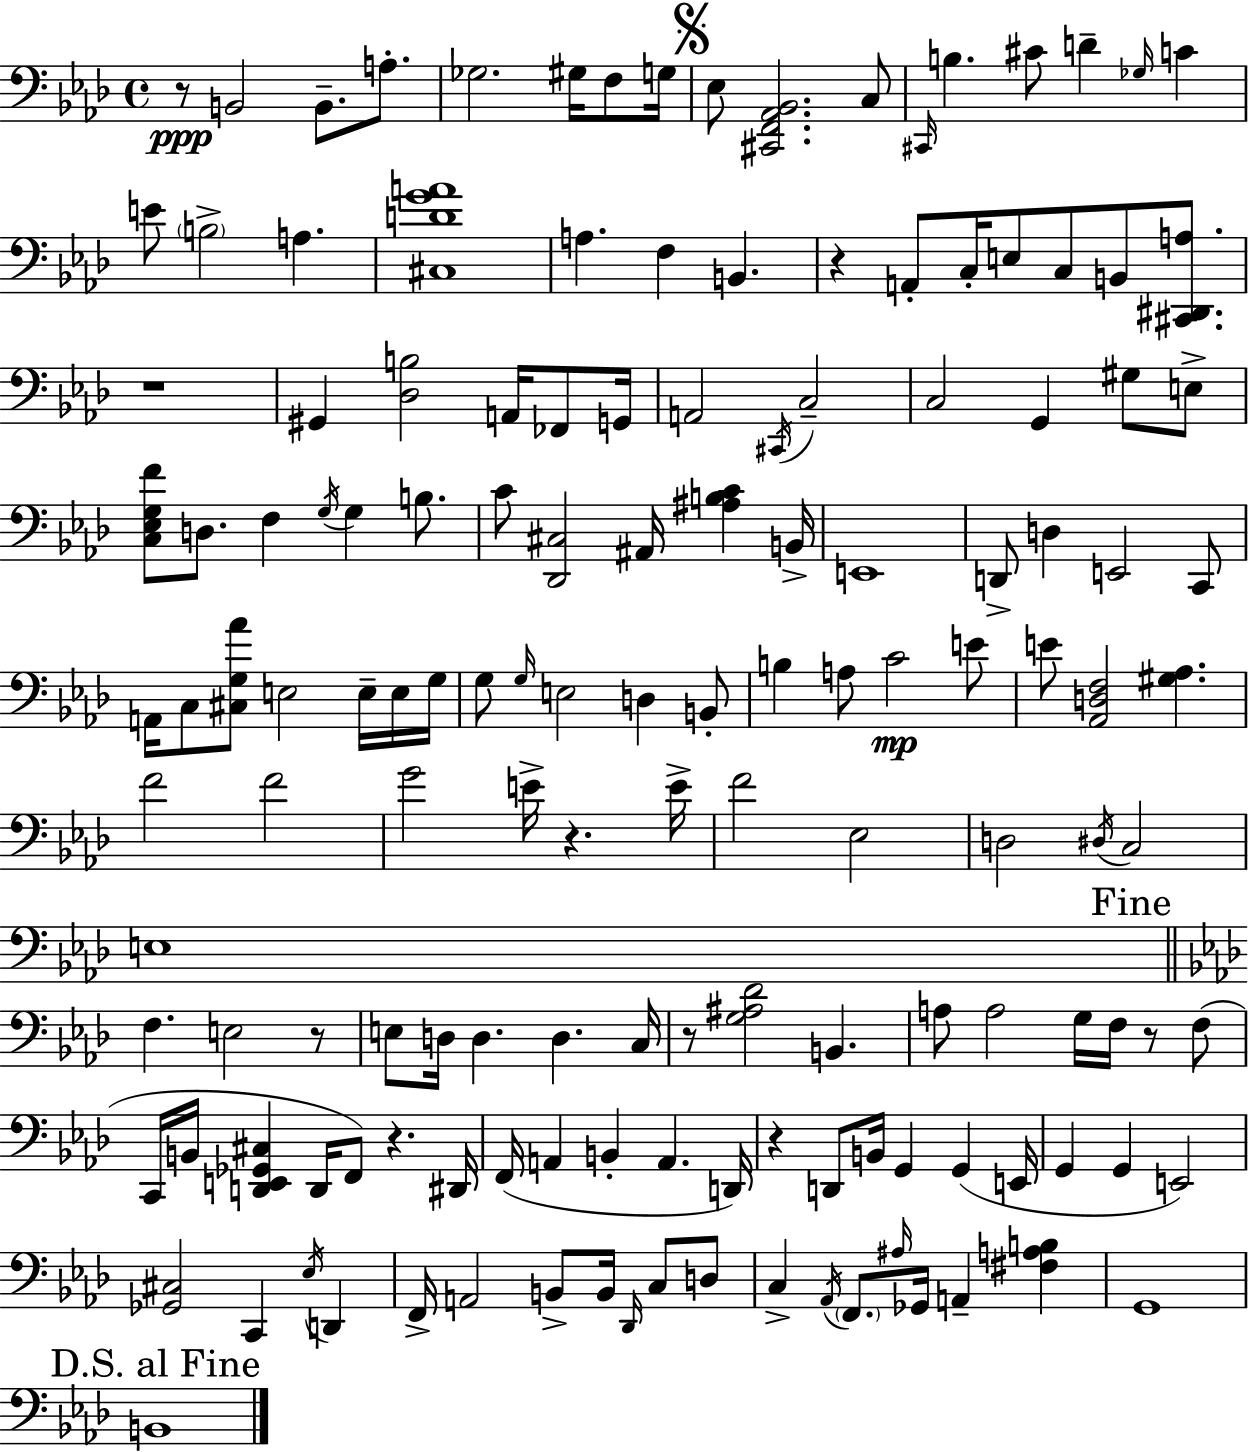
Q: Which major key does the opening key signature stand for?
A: Ab major